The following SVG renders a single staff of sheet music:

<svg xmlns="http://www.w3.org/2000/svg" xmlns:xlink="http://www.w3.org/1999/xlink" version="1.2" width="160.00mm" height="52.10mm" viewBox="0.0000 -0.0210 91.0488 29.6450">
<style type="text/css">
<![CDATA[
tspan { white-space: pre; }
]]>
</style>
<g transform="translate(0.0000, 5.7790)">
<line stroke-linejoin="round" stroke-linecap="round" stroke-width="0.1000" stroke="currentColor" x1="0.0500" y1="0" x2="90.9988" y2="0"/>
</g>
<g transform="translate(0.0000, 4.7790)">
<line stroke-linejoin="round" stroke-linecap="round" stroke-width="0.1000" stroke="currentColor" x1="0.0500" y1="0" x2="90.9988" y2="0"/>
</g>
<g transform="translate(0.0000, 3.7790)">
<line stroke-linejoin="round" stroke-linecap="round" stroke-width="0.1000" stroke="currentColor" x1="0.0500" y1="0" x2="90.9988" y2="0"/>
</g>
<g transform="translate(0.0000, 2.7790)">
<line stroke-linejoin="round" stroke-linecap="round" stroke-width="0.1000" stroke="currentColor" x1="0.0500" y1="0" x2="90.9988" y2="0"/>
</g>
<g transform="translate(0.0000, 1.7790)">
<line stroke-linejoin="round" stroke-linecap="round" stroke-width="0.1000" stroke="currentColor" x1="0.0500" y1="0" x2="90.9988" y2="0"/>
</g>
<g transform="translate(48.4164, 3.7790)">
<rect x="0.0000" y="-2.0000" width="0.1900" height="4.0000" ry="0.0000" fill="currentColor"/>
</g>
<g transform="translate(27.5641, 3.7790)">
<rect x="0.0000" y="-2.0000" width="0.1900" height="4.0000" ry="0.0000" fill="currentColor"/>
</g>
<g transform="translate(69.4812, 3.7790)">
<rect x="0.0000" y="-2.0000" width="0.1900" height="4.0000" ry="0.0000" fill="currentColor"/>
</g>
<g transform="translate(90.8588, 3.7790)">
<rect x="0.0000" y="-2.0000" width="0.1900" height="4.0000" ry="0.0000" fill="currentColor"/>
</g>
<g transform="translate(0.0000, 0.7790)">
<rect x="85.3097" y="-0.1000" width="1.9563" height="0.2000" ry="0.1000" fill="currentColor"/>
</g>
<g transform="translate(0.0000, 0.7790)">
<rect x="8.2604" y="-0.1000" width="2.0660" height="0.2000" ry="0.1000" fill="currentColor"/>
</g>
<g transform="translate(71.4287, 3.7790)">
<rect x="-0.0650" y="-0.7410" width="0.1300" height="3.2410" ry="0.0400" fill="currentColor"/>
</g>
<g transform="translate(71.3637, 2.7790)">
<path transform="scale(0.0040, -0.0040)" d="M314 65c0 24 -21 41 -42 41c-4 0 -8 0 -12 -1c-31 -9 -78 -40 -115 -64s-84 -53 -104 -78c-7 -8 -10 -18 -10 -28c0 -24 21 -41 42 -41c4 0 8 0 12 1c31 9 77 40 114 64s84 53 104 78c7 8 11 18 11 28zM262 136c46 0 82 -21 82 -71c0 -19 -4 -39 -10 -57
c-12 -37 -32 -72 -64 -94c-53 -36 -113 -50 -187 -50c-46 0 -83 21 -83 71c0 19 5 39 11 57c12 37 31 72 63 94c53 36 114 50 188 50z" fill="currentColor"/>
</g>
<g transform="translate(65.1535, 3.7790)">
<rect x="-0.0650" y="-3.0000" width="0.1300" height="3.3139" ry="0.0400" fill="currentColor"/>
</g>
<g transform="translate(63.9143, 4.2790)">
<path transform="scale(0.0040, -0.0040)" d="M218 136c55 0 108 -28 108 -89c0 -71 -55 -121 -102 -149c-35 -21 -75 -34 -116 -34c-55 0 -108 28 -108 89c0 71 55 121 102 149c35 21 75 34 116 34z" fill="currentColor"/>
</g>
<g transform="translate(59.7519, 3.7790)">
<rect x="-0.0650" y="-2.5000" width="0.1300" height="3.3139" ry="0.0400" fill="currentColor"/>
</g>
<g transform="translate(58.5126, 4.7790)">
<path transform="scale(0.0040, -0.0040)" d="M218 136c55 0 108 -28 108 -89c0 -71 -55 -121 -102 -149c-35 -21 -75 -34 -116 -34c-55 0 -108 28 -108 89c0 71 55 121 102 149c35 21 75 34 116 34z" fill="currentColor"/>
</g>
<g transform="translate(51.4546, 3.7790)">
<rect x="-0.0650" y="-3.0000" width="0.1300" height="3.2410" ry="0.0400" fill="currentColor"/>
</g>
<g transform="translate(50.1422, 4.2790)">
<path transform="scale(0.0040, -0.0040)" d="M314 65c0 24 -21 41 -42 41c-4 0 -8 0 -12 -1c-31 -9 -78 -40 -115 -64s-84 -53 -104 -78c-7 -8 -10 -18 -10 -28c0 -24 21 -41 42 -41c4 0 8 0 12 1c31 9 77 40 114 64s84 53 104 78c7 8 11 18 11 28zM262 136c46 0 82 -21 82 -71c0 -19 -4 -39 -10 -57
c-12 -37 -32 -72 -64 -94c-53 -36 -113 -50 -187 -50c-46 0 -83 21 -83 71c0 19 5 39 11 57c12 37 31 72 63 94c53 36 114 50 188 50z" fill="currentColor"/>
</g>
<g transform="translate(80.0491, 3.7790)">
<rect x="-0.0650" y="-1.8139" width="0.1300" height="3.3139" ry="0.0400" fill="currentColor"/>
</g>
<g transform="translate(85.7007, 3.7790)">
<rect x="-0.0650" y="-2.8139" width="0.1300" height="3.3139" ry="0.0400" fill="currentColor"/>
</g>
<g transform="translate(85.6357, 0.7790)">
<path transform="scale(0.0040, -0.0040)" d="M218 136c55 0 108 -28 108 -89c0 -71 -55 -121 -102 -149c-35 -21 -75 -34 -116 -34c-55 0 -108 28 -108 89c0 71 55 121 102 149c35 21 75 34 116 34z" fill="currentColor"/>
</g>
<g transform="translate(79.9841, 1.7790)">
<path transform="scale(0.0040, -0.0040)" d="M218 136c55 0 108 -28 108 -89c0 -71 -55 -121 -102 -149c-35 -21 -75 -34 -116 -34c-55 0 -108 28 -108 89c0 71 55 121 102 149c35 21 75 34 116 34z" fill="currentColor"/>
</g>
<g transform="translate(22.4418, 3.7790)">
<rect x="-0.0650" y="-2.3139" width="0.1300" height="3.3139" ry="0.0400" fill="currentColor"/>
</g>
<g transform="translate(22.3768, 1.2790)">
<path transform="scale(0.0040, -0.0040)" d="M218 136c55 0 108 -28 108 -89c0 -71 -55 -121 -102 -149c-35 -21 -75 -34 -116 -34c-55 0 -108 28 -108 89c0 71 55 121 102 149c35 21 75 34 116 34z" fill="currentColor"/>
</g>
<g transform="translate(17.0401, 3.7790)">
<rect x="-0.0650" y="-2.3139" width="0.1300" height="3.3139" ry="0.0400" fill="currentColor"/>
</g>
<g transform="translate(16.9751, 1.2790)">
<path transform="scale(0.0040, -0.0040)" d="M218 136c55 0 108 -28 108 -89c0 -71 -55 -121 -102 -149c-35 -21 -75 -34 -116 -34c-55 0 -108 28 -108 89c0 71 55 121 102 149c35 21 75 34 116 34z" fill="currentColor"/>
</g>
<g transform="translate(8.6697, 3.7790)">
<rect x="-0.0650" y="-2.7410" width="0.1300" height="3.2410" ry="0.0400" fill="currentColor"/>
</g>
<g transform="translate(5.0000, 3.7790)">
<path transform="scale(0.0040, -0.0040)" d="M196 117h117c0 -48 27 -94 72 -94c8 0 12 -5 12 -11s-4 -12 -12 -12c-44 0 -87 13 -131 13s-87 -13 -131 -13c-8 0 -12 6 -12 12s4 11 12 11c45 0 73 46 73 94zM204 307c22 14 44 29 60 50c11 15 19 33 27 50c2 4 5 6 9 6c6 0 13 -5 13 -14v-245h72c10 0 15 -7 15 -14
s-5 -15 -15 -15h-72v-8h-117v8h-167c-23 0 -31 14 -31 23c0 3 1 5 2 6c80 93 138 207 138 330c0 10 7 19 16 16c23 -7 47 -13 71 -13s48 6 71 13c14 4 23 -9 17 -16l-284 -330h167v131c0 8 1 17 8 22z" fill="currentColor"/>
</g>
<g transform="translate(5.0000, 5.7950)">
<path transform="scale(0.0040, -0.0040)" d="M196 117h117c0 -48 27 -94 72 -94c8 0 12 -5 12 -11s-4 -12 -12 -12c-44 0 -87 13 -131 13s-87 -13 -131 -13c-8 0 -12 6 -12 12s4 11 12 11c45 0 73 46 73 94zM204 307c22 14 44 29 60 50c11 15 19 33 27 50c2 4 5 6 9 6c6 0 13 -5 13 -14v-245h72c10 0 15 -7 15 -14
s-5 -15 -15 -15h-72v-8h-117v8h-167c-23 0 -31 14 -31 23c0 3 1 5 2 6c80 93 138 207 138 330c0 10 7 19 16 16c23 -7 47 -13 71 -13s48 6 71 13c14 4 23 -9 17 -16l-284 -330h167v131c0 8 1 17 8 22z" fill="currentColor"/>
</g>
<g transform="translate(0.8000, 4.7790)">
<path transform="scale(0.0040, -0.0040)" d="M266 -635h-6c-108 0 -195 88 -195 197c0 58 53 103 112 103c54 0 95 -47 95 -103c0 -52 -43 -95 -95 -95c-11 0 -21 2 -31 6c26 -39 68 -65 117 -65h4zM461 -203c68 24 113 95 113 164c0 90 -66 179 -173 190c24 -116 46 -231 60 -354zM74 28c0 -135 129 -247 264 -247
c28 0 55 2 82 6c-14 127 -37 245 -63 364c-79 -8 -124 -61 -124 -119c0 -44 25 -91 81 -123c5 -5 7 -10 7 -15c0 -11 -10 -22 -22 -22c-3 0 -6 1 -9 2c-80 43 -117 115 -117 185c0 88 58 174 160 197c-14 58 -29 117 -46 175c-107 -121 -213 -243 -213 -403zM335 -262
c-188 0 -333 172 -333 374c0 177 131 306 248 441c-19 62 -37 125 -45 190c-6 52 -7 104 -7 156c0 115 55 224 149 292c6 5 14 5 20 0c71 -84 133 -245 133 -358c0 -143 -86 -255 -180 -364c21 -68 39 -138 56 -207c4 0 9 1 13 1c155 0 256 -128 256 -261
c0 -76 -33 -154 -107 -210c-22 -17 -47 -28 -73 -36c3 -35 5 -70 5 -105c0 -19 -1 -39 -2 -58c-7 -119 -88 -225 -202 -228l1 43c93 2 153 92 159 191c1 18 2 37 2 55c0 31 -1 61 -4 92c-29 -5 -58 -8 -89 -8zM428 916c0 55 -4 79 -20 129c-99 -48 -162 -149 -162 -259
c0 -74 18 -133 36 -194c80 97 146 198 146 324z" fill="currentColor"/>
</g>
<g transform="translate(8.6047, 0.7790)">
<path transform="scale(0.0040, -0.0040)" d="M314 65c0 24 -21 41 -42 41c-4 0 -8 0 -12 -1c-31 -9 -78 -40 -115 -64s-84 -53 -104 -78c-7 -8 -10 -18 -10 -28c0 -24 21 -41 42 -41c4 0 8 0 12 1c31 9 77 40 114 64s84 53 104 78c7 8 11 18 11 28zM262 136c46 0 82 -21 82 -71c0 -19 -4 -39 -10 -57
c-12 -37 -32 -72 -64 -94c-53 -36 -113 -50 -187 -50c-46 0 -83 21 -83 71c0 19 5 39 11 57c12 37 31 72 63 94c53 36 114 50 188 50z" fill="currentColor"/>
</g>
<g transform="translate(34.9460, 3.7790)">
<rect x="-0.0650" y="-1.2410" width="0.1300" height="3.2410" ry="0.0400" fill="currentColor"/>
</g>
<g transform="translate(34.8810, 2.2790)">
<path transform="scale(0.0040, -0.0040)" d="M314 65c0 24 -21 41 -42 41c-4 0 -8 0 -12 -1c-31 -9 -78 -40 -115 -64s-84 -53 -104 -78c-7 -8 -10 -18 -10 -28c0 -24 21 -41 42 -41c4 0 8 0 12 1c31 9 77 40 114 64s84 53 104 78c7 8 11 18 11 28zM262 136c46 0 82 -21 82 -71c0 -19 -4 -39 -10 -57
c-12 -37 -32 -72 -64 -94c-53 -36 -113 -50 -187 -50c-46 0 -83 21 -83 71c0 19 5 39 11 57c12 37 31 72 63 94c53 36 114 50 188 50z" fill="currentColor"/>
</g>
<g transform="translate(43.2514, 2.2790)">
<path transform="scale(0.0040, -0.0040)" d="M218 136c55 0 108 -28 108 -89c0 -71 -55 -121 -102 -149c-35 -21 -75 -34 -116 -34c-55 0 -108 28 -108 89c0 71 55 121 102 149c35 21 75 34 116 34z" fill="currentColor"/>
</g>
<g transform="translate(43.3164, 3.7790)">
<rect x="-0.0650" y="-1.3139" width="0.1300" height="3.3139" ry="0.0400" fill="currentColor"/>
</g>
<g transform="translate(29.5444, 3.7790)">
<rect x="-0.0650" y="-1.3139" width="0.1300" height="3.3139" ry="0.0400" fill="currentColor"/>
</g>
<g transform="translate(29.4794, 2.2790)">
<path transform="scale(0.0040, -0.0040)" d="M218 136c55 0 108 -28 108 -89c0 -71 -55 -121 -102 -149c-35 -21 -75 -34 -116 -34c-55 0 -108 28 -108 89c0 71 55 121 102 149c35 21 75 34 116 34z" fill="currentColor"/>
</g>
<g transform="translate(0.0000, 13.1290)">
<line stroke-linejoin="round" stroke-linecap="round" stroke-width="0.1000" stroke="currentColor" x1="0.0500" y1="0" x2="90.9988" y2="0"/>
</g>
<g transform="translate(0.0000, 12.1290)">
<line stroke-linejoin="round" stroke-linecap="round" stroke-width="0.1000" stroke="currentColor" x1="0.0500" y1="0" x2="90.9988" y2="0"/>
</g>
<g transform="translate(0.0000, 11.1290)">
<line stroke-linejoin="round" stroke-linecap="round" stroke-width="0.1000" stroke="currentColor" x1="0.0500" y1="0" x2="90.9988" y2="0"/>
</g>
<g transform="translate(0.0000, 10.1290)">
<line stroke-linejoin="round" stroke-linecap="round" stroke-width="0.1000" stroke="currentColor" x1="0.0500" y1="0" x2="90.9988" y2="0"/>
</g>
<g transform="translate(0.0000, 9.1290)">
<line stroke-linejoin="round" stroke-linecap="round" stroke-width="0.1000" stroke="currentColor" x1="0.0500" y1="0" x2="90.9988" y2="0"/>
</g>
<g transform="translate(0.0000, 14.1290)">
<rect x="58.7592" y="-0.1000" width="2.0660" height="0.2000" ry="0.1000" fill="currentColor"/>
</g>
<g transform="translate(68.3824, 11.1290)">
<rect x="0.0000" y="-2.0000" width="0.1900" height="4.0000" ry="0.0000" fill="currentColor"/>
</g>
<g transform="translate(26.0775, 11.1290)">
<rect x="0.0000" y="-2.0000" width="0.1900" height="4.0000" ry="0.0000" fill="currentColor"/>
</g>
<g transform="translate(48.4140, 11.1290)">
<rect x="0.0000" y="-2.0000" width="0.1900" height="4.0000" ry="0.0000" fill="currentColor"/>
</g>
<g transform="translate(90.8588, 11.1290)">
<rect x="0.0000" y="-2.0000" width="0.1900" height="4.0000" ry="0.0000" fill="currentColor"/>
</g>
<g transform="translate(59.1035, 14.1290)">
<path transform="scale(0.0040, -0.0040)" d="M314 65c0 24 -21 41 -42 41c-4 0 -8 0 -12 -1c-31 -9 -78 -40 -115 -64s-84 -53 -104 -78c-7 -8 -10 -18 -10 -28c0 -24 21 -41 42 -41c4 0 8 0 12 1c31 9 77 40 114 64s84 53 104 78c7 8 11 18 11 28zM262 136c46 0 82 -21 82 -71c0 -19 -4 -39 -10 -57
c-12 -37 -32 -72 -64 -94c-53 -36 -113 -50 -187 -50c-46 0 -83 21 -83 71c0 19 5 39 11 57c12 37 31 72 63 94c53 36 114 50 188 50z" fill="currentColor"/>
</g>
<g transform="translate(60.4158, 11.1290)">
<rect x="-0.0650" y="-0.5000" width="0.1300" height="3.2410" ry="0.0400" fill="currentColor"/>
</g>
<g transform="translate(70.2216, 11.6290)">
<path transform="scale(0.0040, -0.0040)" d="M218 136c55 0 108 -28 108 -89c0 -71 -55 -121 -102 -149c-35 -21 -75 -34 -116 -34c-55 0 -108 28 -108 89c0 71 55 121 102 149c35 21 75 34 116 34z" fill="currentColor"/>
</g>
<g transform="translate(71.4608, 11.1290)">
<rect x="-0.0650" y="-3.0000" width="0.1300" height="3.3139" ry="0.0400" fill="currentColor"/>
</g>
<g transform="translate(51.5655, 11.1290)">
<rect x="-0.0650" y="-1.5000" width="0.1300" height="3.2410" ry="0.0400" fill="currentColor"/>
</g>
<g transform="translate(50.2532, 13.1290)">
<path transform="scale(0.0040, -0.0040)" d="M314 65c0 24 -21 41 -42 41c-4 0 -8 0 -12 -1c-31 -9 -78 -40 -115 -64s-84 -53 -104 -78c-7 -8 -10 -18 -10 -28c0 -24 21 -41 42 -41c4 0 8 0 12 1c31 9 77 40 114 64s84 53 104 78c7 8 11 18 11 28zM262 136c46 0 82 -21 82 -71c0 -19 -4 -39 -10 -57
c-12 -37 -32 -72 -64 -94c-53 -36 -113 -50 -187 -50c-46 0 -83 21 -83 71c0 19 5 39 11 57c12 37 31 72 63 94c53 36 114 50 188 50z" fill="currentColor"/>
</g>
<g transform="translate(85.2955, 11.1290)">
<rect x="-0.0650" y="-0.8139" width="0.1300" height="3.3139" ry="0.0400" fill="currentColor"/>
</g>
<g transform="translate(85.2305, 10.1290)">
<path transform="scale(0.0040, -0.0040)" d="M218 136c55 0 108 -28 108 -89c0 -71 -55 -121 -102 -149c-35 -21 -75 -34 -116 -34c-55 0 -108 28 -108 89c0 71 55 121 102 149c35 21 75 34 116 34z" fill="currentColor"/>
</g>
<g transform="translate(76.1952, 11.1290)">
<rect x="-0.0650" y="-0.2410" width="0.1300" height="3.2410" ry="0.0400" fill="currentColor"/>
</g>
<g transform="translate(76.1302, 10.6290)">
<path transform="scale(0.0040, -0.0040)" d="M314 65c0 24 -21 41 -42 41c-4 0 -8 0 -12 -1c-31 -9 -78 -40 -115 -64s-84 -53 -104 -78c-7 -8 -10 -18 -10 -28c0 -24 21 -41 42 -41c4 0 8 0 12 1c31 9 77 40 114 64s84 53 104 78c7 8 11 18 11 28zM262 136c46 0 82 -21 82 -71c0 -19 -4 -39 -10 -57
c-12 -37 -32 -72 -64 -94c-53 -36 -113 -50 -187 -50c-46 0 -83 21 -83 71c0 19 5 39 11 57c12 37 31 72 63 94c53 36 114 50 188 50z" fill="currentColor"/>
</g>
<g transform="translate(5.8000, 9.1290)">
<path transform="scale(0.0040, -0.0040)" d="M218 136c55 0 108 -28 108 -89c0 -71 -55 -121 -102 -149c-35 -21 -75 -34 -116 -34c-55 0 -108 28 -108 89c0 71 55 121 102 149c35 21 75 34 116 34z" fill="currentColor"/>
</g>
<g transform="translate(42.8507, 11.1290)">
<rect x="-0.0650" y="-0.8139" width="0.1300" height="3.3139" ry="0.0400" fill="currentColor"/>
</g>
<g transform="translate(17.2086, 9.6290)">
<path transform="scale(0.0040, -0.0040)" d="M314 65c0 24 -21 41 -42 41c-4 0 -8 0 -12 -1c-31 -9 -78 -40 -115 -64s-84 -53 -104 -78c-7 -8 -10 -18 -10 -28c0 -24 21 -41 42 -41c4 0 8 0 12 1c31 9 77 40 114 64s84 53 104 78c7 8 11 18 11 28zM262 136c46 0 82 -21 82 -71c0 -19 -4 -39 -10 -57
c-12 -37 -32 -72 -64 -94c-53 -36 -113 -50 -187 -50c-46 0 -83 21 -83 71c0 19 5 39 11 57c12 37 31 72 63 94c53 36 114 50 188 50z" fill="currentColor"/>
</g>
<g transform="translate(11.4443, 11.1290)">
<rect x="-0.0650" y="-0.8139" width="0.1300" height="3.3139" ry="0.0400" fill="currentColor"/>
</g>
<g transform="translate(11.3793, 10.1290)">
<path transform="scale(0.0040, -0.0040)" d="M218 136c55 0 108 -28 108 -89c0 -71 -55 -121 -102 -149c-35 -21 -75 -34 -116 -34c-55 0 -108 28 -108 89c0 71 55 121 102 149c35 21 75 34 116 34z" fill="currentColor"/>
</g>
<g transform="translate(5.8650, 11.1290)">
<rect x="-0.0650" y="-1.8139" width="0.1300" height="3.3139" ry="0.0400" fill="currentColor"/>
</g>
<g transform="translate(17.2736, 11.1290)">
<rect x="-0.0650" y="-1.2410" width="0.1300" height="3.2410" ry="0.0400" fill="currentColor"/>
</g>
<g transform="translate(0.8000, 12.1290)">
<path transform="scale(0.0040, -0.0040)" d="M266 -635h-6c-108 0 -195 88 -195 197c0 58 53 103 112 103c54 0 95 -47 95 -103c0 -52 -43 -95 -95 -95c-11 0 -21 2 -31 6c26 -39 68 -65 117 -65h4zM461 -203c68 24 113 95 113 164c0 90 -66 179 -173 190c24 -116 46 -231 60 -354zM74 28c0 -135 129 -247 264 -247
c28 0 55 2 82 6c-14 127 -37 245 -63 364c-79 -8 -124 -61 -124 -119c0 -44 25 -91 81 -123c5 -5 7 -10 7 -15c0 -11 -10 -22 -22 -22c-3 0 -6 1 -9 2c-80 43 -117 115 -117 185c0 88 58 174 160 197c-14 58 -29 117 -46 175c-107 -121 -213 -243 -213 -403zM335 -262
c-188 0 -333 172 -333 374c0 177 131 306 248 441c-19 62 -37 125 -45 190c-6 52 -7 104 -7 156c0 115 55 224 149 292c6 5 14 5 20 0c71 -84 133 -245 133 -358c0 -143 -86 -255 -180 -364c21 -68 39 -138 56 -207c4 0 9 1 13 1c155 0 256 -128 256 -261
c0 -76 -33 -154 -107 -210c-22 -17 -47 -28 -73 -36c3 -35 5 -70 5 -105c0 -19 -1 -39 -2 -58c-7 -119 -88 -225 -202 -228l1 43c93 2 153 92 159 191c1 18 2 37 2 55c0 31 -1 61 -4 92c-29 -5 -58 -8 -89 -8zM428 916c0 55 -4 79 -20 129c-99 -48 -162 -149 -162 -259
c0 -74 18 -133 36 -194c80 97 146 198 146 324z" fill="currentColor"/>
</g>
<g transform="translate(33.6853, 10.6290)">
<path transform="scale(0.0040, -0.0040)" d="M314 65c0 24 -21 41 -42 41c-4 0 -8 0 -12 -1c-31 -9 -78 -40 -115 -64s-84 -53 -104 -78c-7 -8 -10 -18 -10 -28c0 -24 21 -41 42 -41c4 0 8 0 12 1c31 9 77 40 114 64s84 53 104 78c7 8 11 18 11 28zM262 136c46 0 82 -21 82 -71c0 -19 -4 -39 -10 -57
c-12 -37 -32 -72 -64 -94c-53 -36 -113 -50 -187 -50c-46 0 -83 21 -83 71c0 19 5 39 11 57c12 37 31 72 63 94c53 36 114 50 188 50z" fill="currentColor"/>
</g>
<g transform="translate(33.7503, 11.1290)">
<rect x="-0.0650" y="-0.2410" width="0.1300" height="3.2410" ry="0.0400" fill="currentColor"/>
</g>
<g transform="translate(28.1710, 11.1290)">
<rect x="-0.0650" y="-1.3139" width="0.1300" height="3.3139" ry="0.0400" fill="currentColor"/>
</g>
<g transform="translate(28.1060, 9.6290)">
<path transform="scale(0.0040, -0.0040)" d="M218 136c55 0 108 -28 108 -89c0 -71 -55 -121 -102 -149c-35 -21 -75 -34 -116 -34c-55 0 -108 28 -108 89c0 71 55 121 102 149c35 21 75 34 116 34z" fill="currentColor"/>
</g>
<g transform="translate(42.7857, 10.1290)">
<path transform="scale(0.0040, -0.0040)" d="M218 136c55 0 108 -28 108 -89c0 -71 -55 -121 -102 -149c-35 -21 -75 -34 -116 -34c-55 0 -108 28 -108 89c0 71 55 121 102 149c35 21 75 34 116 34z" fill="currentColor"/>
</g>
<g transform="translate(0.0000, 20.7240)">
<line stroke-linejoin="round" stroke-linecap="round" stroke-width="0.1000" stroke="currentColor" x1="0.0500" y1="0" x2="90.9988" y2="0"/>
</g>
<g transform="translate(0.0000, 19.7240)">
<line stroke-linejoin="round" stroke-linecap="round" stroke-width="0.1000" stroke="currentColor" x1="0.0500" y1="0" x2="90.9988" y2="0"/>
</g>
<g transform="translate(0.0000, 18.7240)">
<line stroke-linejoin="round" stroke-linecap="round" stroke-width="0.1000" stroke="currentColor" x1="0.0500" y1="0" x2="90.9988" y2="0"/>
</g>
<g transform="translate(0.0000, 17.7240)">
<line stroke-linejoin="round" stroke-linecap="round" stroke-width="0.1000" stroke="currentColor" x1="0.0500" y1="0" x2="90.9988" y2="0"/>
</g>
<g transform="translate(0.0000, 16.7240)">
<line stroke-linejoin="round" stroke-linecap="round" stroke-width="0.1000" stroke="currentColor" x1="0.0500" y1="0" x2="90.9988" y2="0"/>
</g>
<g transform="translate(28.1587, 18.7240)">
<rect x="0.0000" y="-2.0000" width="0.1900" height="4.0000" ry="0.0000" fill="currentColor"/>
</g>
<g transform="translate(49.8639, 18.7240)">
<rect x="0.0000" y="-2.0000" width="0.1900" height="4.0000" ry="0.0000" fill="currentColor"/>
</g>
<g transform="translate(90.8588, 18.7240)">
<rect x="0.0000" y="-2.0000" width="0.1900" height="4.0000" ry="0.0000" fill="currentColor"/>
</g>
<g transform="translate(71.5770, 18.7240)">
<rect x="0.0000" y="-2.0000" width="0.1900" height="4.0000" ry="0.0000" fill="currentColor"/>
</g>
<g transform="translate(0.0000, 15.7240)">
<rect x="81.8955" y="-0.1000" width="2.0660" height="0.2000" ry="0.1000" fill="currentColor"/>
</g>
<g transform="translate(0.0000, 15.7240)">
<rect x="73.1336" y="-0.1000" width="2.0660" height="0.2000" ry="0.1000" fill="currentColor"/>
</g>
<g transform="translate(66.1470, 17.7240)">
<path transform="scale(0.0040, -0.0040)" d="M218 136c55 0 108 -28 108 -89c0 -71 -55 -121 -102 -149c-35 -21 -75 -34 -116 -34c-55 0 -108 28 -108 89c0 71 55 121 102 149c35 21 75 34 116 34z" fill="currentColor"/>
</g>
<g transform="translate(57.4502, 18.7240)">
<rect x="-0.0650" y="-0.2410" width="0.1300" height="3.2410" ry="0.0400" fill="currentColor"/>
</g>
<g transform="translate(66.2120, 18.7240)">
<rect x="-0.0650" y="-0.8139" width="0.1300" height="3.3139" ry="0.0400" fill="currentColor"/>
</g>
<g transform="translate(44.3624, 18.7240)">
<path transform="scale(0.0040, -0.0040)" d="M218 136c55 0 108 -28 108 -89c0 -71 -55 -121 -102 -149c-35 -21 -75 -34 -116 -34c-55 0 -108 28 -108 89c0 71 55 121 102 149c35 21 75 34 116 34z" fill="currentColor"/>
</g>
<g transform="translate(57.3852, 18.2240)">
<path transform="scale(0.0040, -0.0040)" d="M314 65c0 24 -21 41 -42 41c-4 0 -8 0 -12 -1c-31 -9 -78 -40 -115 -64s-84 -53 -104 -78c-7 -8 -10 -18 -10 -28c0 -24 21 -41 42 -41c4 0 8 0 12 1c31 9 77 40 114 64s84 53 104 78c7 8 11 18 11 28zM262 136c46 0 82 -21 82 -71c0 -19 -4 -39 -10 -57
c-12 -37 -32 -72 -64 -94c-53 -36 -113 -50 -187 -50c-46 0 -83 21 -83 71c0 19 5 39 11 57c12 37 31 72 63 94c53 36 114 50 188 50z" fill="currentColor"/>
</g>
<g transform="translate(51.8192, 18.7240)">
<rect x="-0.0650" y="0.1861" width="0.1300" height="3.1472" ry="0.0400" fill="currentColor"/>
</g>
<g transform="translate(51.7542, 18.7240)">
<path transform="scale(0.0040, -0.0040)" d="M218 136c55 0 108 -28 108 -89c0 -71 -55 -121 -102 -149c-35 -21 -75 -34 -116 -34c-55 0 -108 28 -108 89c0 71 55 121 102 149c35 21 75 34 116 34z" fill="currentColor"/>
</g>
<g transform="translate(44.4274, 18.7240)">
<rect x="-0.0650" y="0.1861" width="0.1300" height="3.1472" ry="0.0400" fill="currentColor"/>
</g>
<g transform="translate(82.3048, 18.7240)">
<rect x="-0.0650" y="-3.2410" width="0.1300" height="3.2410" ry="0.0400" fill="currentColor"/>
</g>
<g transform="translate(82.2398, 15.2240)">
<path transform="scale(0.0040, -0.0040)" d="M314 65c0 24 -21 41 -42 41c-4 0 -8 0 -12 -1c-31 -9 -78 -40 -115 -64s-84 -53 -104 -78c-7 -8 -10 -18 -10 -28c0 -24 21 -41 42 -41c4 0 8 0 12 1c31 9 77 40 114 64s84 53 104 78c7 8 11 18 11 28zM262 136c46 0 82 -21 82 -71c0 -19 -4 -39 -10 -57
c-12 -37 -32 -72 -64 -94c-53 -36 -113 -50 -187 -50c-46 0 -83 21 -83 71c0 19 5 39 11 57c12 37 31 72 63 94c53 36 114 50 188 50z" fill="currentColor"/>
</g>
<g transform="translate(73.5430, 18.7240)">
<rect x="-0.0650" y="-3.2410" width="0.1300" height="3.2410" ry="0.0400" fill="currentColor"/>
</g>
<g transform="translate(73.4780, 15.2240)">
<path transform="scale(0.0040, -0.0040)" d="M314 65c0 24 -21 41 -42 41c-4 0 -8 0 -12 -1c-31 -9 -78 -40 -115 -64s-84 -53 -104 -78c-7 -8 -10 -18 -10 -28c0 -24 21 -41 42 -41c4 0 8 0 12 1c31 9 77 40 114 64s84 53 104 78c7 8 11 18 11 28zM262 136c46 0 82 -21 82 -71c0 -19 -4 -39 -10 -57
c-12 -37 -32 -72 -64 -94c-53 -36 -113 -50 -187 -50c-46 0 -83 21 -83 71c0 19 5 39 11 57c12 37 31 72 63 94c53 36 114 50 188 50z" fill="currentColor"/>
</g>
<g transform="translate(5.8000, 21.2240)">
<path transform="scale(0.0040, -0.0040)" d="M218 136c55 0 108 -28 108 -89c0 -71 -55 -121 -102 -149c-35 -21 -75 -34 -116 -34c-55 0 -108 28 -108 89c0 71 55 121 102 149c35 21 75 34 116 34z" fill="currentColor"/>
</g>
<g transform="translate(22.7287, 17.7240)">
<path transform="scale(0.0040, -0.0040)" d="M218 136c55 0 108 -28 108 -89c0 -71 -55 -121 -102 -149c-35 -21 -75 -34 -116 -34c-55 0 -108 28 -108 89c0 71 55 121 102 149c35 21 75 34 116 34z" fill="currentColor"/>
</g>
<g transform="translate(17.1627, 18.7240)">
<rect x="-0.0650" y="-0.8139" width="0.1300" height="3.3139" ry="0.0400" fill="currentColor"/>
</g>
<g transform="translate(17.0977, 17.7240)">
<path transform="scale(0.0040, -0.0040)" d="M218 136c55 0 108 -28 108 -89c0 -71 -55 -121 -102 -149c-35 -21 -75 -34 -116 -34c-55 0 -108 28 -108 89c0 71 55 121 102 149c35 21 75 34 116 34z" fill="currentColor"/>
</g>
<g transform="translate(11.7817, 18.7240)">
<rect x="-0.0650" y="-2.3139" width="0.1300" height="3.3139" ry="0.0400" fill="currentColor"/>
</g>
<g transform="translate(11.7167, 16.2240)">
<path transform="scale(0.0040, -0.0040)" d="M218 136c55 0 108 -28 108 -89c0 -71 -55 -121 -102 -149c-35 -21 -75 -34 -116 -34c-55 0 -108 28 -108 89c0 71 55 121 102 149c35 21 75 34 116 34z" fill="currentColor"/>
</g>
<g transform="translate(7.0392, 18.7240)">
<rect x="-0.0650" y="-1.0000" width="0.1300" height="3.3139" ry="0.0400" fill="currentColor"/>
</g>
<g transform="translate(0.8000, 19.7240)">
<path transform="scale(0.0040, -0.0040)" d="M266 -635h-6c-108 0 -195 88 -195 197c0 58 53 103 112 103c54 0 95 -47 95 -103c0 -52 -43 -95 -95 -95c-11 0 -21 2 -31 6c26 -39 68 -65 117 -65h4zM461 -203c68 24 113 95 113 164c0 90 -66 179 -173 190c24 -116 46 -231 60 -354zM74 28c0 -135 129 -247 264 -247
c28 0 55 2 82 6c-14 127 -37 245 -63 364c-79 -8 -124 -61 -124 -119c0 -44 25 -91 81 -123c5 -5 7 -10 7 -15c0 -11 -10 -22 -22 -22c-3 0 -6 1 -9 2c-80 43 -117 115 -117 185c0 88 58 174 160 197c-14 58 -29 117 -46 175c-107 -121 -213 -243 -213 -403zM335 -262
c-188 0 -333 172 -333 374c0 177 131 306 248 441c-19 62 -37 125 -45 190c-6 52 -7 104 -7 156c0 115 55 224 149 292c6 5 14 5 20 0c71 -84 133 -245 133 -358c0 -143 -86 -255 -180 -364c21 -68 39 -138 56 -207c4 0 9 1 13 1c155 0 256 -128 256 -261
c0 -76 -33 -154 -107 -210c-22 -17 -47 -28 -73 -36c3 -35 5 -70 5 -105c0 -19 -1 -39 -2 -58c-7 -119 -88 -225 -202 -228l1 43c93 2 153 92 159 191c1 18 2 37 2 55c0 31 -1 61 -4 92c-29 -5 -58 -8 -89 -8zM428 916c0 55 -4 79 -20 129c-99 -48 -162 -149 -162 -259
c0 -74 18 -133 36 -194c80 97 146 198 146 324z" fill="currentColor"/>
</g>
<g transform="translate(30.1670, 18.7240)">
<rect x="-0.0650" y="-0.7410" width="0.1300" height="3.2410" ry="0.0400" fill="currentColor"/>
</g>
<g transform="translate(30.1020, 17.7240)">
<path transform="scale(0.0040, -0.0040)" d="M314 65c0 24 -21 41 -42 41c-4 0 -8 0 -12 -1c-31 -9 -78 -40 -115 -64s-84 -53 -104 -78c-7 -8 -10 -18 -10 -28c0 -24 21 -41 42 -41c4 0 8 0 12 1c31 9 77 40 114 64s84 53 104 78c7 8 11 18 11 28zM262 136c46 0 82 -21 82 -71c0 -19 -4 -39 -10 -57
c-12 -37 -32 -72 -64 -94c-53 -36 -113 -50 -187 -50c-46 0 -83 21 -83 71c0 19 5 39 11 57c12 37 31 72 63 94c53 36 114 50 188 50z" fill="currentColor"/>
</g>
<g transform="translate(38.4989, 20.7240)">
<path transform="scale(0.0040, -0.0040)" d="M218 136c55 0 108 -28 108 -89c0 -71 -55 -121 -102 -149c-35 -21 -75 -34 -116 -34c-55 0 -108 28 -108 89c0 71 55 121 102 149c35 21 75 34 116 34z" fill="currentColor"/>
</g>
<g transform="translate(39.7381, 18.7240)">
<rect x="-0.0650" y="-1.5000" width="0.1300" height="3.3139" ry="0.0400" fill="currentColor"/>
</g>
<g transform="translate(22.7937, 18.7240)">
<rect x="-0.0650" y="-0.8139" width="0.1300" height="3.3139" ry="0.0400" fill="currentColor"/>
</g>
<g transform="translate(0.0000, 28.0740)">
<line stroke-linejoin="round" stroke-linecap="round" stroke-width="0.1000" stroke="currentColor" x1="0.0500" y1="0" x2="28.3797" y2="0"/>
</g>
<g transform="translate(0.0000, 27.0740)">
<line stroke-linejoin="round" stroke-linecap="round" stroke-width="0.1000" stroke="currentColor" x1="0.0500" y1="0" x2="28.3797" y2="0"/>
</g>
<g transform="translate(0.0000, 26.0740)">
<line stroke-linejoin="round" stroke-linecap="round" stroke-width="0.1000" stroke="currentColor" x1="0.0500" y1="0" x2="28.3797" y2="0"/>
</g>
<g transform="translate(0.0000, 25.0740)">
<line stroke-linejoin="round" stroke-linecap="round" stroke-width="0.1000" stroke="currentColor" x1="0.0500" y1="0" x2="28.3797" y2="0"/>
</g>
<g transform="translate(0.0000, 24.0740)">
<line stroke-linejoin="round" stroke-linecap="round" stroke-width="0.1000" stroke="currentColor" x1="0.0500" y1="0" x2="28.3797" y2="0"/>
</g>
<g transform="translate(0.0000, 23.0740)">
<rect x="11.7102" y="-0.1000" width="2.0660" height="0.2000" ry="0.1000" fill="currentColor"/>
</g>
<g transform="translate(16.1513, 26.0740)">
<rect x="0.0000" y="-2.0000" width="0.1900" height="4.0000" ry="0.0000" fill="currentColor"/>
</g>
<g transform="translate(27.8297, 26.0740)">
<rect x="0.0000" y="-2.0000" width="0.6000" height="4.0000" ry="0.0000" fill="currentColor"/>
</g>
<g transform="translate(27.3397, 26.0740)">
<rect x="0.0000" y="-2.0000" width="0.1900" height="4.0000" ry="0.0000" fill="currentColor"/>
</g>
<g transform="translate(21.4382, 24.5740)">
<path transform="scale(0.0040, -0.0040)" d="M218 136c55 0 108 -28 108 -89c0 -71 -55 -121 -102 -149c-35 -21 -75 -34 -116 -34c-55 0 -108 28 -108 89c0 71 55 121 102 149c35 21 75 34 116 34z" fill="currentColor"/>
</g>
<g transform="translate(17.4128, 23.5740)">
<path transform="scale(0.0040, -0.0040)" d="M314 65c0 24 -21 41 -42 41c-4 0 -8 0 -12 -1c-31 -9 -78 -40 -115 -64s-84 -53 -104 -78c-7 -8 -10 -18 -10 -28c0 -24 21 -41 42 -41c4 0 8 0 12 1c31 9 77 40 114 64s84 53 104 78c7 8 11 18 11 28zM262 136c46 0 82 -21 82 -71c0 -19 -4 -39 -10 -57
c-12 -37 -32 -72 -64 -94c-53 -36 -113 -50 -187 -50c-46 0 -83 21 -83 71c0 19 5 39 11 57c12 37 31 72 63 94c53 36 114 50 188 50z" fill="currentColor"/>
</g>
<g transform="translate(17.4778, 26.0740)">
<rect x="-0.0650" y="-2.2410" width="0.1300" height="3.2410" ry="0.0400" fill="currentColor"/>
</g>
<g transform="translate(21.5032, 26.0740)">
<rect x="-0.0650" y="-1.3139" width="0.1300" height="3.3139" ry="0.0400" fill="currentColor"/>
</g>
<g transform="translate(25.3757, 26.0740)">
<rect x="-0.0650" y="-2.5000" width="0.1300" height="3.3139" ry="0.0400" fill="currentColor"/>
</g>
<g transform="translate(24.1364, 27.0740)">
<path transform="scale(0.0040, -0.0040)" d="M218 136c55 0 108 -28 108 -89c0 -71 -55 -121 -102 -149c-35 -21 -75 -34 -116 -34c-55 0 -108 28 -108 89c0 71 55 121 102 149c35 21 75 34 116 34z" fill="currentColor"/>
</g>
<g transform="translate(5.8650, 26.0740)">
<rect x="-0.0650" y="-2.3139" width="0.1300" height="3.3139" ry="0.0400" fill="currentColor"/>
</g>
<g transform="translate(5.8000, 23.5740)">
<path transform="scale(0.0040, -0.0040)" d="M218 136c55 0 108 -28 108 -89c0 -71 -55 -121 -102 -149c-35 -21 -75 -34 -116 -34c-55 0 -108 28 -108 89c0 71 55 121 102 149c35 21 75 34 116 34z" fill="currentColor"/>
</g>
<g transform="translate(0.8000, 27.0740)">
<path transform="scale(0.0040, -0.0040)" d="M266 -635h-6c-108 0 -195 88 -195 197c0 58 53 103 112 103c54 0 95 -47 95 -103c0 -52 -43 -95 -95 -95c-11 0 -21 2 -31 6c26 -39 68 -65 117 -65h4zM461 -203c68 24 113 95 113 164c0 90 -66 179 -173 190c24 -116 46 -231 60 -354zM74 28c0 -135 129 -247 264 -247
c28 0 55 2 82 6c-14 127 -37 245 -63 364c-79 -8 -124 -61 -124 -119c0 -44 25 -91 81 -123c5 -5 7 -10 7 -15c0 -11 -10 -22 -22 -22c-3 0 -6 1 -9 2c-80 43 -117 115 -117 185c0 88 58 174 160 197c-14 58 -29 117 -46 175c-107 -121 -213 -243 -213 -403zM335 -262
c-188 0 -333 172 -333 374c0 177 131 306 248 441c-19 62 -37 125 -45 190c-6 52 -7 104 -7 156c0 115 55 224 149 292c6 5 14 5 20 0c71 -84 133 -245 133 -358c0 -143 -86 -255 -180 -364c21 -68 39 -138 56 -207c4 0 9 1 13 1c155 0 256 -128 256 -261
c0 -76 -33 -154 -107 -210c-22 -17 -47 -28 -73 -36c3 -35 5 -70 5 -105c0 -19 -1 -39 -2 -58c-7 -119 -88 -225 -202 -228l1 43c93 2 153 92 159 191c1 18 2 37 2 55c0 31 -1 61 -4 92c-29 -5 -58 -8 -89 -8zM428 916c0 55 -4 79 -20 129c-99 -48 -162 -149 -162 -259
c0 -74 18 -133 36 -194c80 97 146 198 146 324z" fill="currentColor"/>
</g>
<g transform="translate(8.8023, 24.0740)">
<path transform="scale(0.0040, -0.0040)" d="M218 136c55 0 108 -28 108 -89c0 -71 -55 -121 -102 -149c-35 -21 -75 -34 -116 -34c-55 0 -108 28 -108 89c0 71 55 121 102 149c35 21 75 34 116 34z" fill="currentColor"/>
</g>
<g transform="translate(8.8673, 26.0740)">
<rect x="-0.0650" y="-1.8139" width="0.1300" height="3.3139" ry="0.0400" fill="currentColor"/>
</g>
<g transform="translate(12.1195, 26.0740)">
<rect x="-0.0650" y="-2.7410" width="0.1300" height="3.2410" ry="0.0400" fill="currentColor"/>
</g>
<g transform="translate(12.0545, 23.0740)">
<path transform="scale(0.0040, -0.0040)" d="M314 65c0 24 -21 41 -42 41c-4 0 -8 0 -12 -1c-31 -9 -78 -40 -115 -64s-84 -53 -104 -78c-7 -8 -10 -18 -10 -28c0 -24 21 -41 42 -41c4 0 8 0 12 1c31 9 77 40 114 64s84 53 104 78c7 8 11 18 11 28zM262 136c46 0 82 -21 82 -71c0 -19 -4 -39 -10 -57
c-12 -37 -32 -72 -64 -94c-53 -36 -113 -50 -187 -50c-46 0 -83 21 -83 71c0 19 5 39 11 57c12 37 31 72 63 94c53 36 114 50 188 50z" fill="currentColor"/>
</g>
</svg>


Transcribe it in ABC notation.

X:1
T:
M:4/4
L:1/8
K:C
a4 g2 g2 | e2 e4 e2 | A4 G2 A2 | d4 f2 a2 |
f2 d2 e4 | e2 c4 d2 | E4 C4 | A2 c4 d2 |
D2 g2 d2 d2 | d4 E2 B2 | B2 c4 d2 | b4 b4 |
g2 f2 a4 | g4 e2 G2 |]